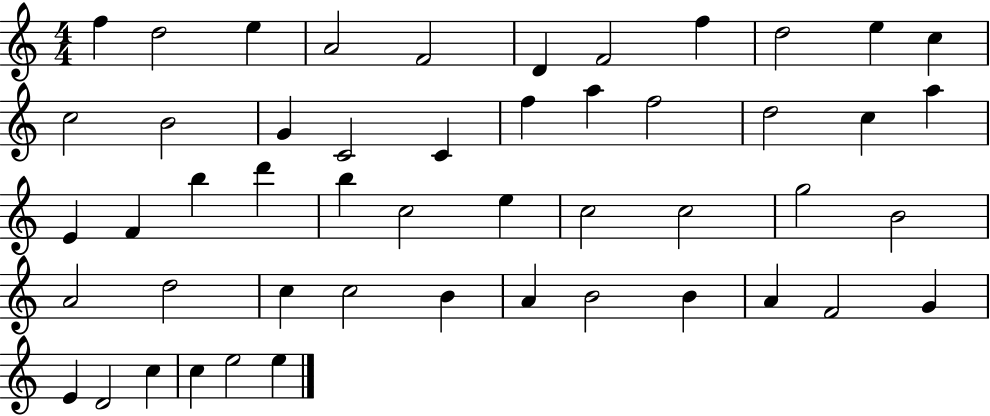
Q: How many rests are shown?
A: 0